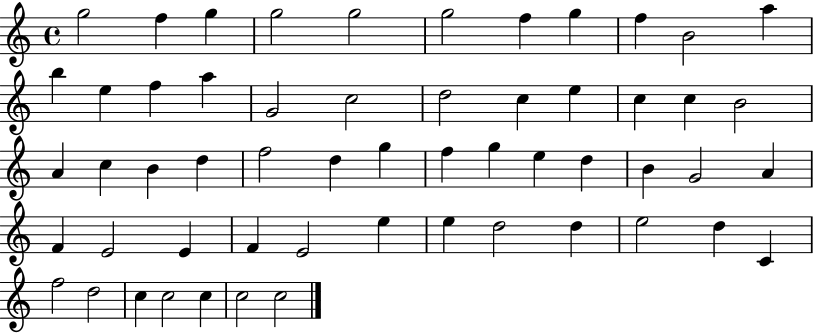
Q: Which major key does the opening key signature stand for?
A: C major